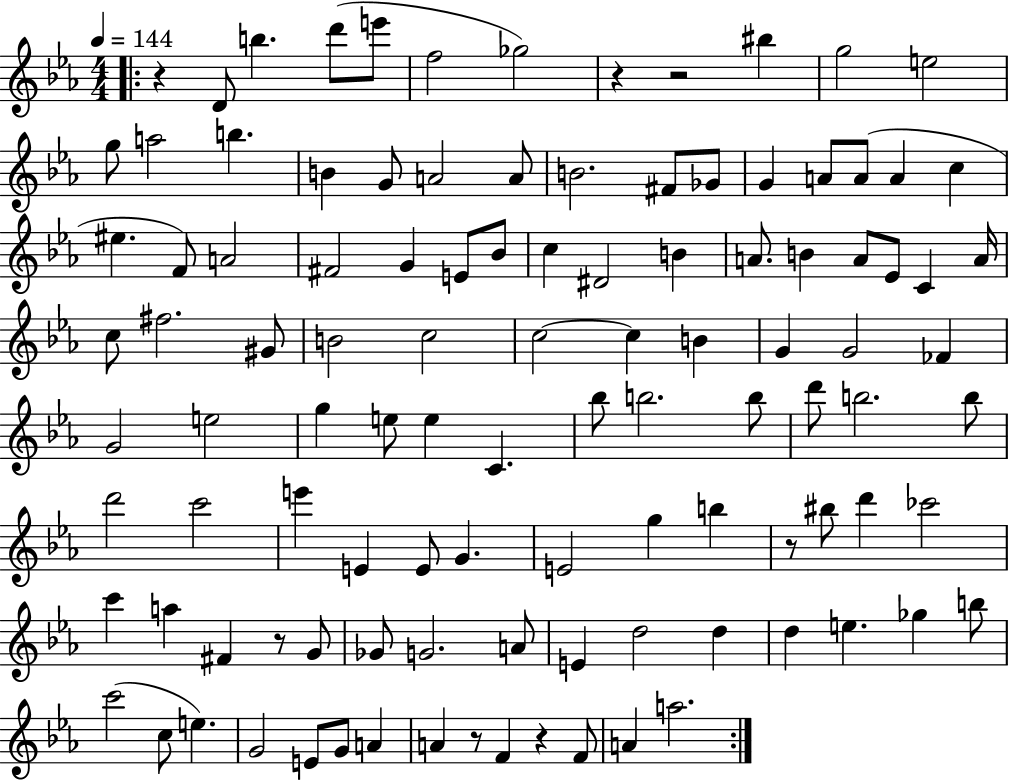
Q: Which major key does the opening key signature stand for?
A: Eb major